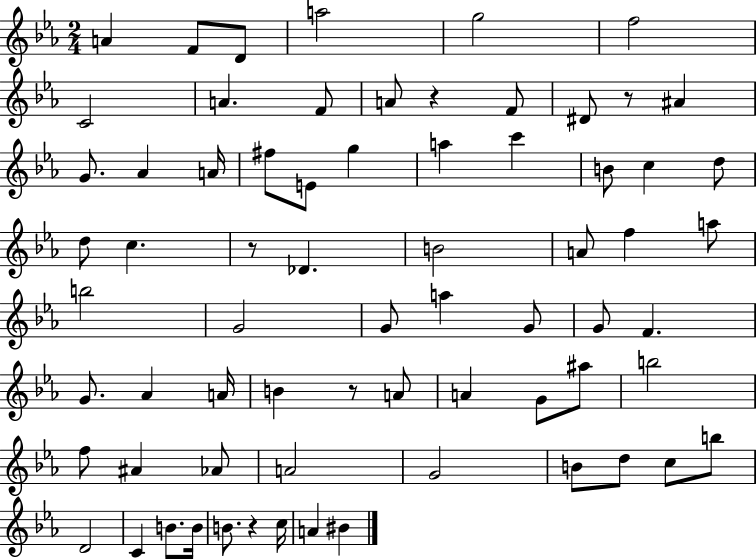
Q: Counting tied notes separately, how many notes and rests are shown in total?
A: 69